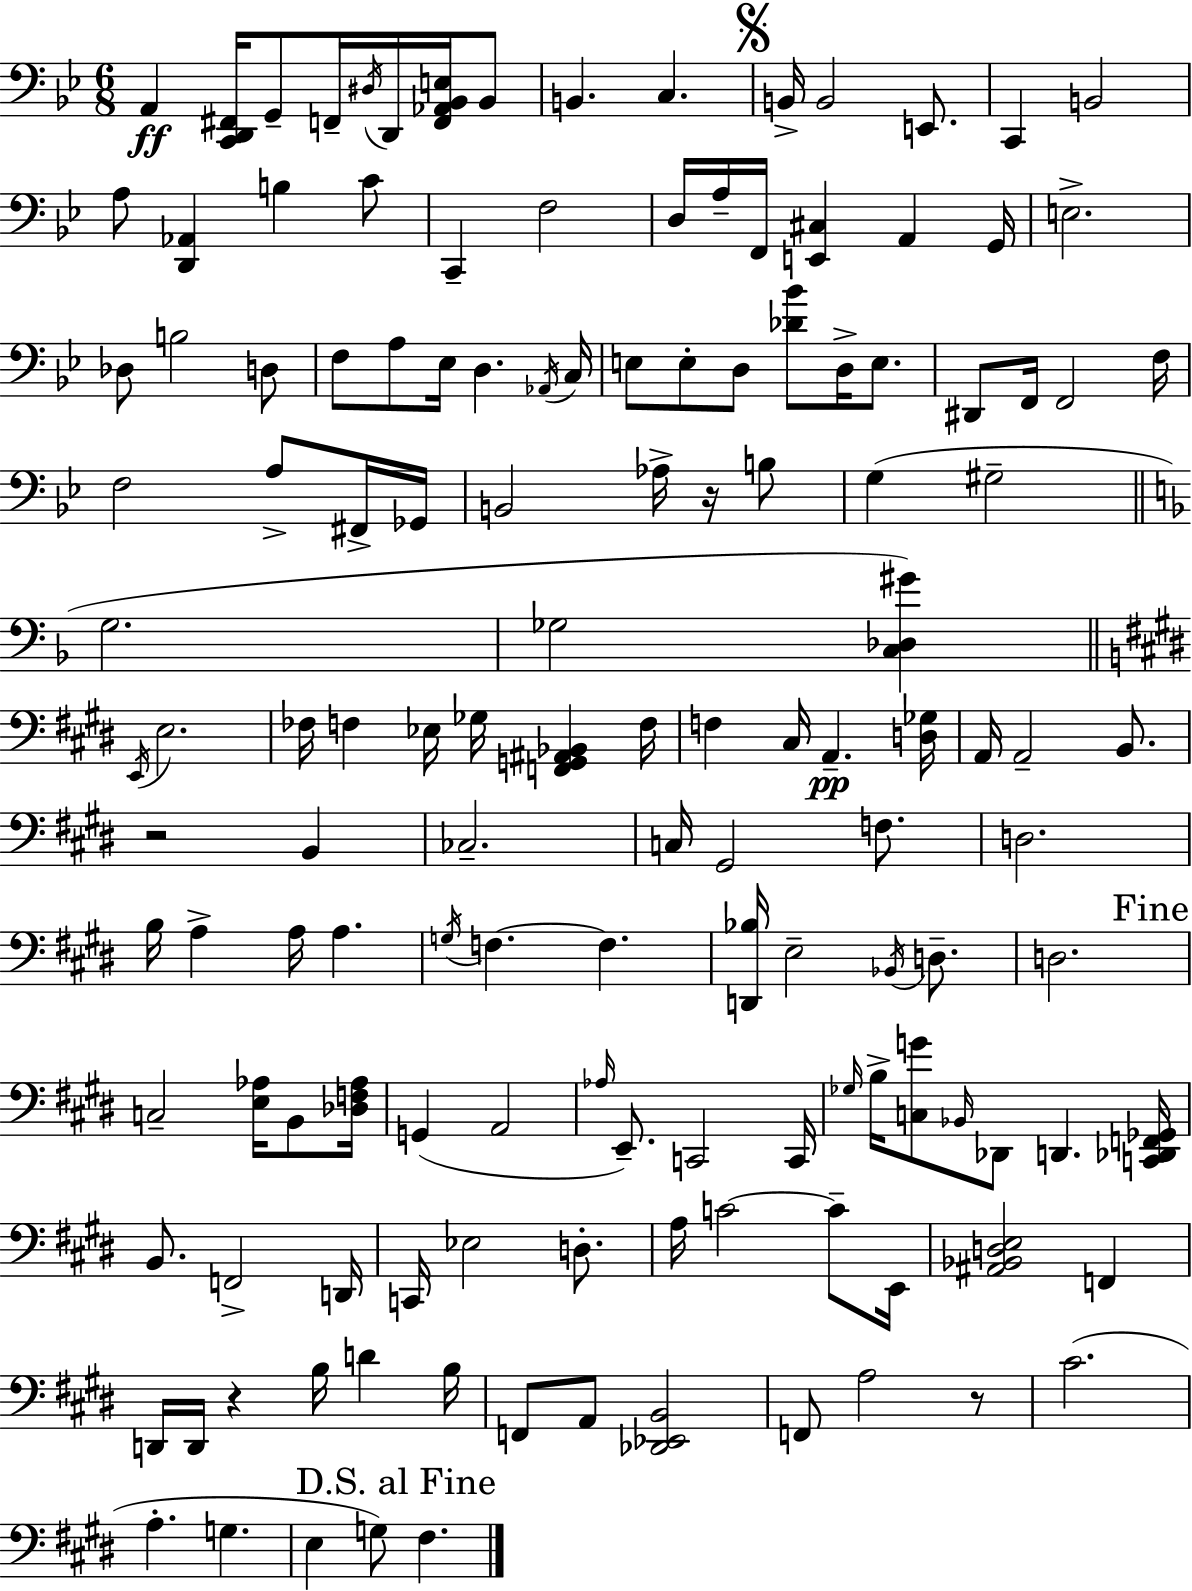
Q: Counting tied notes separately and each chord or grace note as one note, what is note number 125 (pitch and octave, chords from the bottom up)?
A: D4